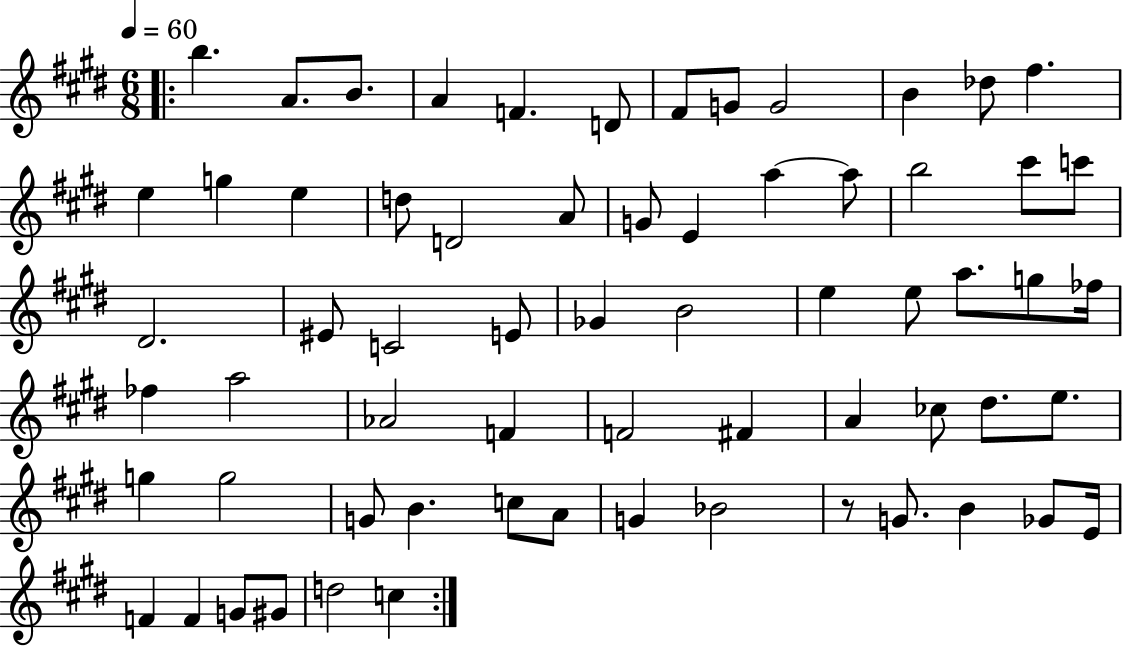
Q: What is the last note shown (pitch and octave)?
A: C5